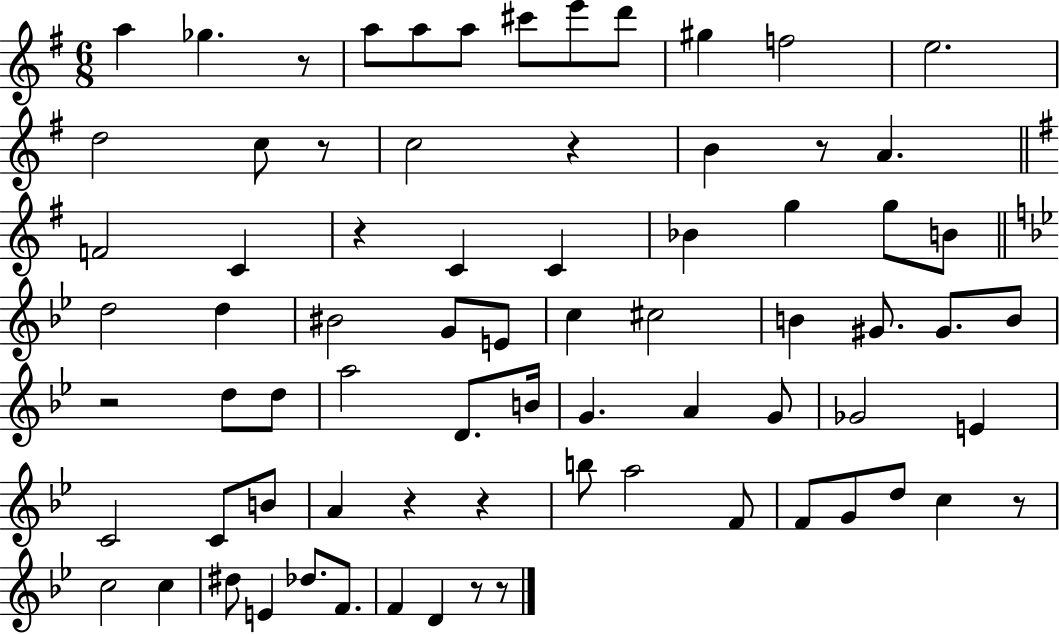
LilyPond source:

{
  \clef treble
  \numericTimeSignature
  \time 6/8
  \key g \major
  a''4 ges''4. r8 | a''8 a''8 a''8 cis'''8 e'''8 d'''8 | gis''4 f''2 | e''2. | \break d''2 c''8 r8 | c''2 r4 | b'4 r8 a'4. | \bar "||" \break \key g \major f'2 c'4 | r4 c'4 c'4 | bes'4 g''4 g''8 b'8 | \bar "||" \break \key g \minor d''2 d''4 | bis'2 g'8 e'8 | c''4 cis''2 | b'4 gis'8. gis'8. b'8 | \break r2 d''8 d''8 | a''2 d'8. b'16 | g'4. a'4 g'8 | ges'2 e'4 | \break c'2 c'8 b'8 | a'4 r4 r4 | b''8 a''2 f'8 | f'8 g'8 d''8 c''4 r8 | \break c''2 c''4 | dis''8 e'4 des''8. f'8. | f'4 d'4 r8 r8 | \bar "|."
}